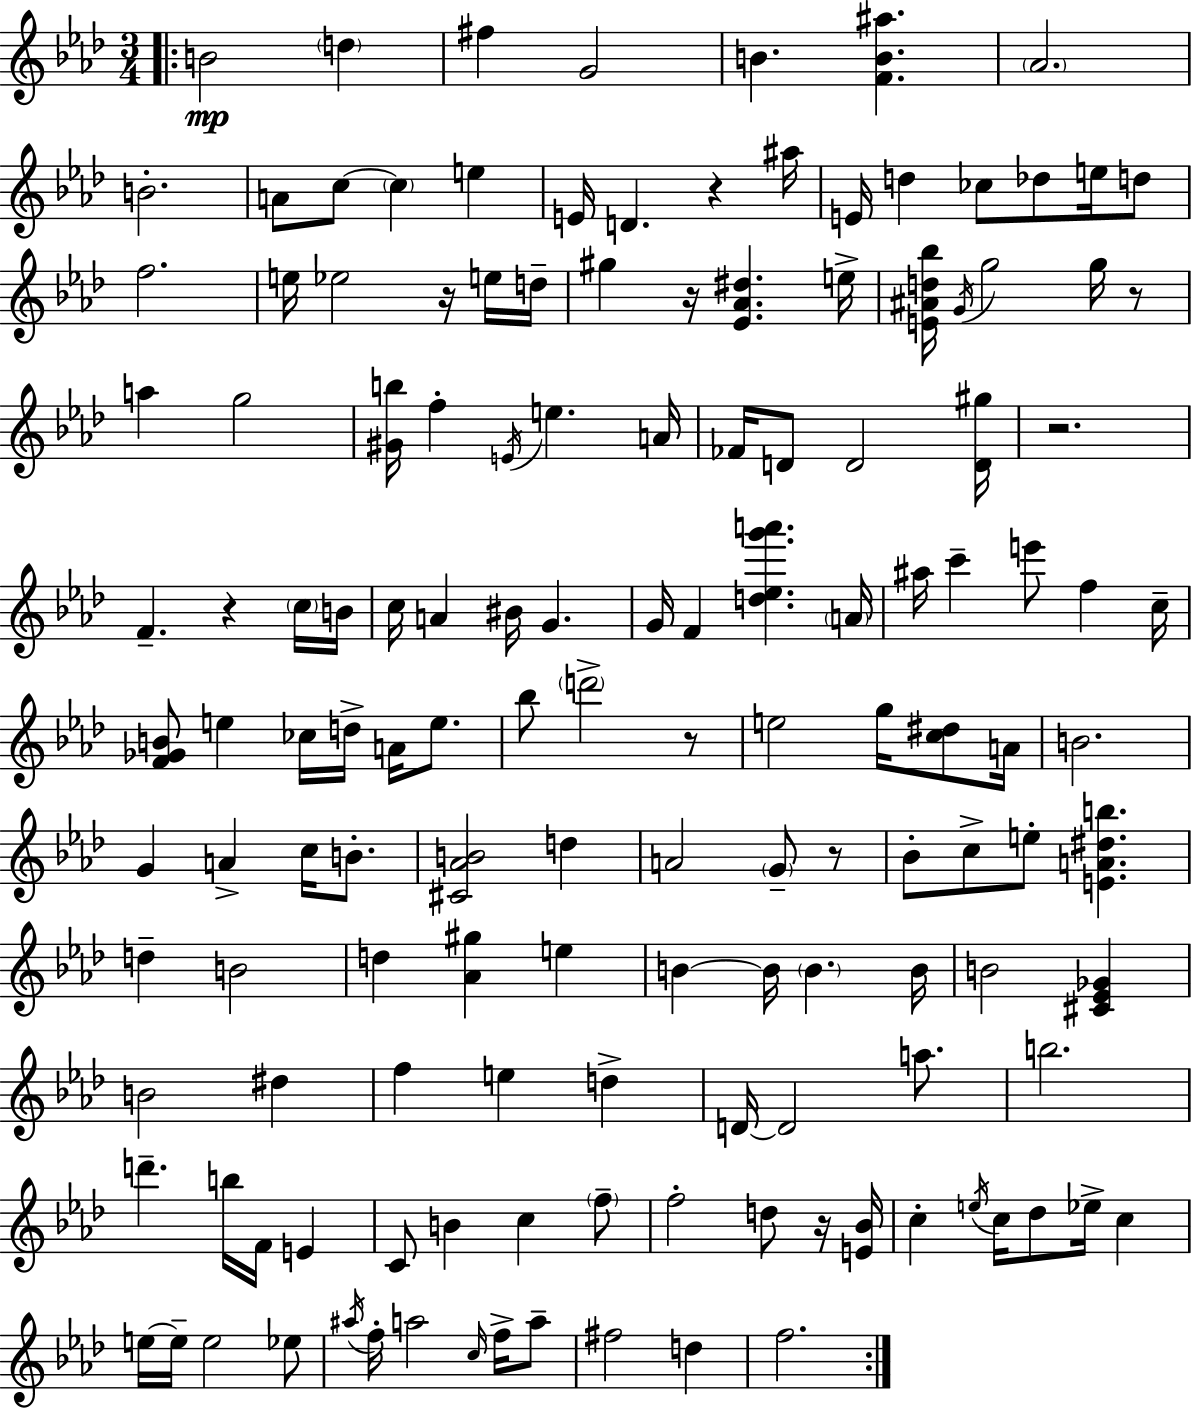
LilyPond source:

{
  \clef treble
  \numericTimeSignature
  \time 3/4
  \key aes \major
  \repeat volta 2 { \bar ".|:" b'2\mp \parenthesize d''4 | fis''4 g'2 | b'4. <f' b' ais''>4. | \parenthesize aes'2. | \break b'2.-. | a'8 c''8~ \parenthesize c''4 e''4 | e'16 d'4. r4 ais''16 | e'16 d''4 ces''8 des''8 e''16 d''8 | \break f''2. | e''16 ees''2 r16 e''16 d''16-- | gis''4 r16 <ees' aes' dis''>4. e''16-> | <e' ais' d'' bes''>16 \acciaccatura { g'16 } g''2 g''16 r8 | \break a''4 g''2 | <gis' b''>16 f''4-. \acciaccatura { e'16 } e''4. a'16 | fes'16 d'8 d'2 <d' gis''>16 | r2. | \break f'4.-- r4 \parenthesize c''16 b'16 | c''16 a'4 bis'16 g'4. | g'16 f'4 <d'' ees'' g''' a'''>4. \parenthesize a'16 | ais''16 c'''4-- e'''8 f''4 c''16-- | \break <f' ges' b'>8 e''4 ces''16 d''16-> a'16 e''8. | bes''8 \parenthesize d'''2-> r8 | e''2 g''16 <c'' dis''>8 a'16 | b'2. | \break g'4 a'4-> c''16 b'8.-. | <cis' aes' b'>2 d''4 | a'2 \parenthesize g'8-- r8 | bes'8-. c''8-> e''8-. <e' a' dis'' b''>4. | \break d''4-- b'2 | d''4 <aes' gis''>4 e''4 | b'4~ b'16 \parenthesize b'4. b'16 | b'2 <cis' ees' ges'>4 | \break b'2 dis''4 | f''4 e''4 d''4-> | d'16~ d'2 a''8. | b''2. | \break d'''4.-- b''16 f'16 e'4 | c'8 b'4 c''4 \parenthesize f''8-- | f''2-. d''8 r16 <e' bes'>16 | c''4-. \acciaccatura { e''16 } c''16 des''8 ees''16-> c''4 | \break e''16~ e''16-- e''2 ees''8 | \acciaccatura { ais''16 } f''16-. a''2 \grace { c''16 } f''16-> a''8-- | fis''2 d''4 | f''2. | \break }
}